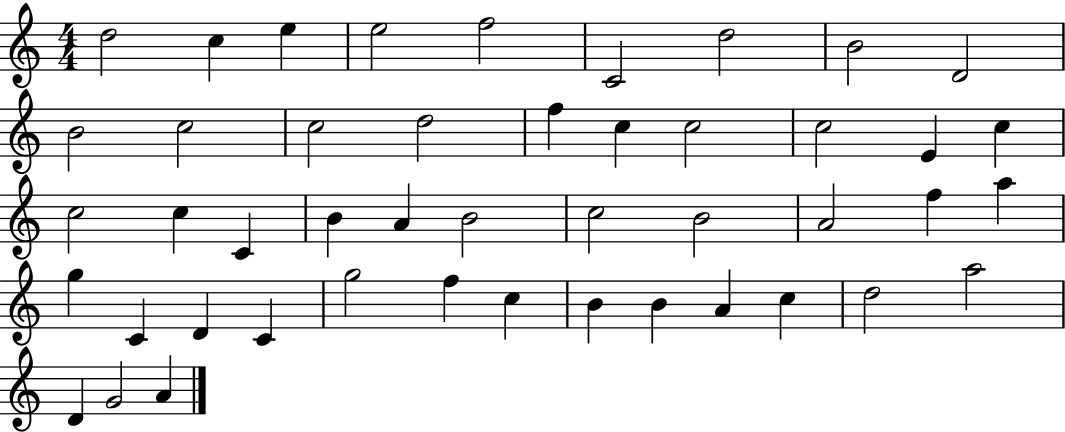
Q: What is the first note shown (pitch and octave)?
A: D5